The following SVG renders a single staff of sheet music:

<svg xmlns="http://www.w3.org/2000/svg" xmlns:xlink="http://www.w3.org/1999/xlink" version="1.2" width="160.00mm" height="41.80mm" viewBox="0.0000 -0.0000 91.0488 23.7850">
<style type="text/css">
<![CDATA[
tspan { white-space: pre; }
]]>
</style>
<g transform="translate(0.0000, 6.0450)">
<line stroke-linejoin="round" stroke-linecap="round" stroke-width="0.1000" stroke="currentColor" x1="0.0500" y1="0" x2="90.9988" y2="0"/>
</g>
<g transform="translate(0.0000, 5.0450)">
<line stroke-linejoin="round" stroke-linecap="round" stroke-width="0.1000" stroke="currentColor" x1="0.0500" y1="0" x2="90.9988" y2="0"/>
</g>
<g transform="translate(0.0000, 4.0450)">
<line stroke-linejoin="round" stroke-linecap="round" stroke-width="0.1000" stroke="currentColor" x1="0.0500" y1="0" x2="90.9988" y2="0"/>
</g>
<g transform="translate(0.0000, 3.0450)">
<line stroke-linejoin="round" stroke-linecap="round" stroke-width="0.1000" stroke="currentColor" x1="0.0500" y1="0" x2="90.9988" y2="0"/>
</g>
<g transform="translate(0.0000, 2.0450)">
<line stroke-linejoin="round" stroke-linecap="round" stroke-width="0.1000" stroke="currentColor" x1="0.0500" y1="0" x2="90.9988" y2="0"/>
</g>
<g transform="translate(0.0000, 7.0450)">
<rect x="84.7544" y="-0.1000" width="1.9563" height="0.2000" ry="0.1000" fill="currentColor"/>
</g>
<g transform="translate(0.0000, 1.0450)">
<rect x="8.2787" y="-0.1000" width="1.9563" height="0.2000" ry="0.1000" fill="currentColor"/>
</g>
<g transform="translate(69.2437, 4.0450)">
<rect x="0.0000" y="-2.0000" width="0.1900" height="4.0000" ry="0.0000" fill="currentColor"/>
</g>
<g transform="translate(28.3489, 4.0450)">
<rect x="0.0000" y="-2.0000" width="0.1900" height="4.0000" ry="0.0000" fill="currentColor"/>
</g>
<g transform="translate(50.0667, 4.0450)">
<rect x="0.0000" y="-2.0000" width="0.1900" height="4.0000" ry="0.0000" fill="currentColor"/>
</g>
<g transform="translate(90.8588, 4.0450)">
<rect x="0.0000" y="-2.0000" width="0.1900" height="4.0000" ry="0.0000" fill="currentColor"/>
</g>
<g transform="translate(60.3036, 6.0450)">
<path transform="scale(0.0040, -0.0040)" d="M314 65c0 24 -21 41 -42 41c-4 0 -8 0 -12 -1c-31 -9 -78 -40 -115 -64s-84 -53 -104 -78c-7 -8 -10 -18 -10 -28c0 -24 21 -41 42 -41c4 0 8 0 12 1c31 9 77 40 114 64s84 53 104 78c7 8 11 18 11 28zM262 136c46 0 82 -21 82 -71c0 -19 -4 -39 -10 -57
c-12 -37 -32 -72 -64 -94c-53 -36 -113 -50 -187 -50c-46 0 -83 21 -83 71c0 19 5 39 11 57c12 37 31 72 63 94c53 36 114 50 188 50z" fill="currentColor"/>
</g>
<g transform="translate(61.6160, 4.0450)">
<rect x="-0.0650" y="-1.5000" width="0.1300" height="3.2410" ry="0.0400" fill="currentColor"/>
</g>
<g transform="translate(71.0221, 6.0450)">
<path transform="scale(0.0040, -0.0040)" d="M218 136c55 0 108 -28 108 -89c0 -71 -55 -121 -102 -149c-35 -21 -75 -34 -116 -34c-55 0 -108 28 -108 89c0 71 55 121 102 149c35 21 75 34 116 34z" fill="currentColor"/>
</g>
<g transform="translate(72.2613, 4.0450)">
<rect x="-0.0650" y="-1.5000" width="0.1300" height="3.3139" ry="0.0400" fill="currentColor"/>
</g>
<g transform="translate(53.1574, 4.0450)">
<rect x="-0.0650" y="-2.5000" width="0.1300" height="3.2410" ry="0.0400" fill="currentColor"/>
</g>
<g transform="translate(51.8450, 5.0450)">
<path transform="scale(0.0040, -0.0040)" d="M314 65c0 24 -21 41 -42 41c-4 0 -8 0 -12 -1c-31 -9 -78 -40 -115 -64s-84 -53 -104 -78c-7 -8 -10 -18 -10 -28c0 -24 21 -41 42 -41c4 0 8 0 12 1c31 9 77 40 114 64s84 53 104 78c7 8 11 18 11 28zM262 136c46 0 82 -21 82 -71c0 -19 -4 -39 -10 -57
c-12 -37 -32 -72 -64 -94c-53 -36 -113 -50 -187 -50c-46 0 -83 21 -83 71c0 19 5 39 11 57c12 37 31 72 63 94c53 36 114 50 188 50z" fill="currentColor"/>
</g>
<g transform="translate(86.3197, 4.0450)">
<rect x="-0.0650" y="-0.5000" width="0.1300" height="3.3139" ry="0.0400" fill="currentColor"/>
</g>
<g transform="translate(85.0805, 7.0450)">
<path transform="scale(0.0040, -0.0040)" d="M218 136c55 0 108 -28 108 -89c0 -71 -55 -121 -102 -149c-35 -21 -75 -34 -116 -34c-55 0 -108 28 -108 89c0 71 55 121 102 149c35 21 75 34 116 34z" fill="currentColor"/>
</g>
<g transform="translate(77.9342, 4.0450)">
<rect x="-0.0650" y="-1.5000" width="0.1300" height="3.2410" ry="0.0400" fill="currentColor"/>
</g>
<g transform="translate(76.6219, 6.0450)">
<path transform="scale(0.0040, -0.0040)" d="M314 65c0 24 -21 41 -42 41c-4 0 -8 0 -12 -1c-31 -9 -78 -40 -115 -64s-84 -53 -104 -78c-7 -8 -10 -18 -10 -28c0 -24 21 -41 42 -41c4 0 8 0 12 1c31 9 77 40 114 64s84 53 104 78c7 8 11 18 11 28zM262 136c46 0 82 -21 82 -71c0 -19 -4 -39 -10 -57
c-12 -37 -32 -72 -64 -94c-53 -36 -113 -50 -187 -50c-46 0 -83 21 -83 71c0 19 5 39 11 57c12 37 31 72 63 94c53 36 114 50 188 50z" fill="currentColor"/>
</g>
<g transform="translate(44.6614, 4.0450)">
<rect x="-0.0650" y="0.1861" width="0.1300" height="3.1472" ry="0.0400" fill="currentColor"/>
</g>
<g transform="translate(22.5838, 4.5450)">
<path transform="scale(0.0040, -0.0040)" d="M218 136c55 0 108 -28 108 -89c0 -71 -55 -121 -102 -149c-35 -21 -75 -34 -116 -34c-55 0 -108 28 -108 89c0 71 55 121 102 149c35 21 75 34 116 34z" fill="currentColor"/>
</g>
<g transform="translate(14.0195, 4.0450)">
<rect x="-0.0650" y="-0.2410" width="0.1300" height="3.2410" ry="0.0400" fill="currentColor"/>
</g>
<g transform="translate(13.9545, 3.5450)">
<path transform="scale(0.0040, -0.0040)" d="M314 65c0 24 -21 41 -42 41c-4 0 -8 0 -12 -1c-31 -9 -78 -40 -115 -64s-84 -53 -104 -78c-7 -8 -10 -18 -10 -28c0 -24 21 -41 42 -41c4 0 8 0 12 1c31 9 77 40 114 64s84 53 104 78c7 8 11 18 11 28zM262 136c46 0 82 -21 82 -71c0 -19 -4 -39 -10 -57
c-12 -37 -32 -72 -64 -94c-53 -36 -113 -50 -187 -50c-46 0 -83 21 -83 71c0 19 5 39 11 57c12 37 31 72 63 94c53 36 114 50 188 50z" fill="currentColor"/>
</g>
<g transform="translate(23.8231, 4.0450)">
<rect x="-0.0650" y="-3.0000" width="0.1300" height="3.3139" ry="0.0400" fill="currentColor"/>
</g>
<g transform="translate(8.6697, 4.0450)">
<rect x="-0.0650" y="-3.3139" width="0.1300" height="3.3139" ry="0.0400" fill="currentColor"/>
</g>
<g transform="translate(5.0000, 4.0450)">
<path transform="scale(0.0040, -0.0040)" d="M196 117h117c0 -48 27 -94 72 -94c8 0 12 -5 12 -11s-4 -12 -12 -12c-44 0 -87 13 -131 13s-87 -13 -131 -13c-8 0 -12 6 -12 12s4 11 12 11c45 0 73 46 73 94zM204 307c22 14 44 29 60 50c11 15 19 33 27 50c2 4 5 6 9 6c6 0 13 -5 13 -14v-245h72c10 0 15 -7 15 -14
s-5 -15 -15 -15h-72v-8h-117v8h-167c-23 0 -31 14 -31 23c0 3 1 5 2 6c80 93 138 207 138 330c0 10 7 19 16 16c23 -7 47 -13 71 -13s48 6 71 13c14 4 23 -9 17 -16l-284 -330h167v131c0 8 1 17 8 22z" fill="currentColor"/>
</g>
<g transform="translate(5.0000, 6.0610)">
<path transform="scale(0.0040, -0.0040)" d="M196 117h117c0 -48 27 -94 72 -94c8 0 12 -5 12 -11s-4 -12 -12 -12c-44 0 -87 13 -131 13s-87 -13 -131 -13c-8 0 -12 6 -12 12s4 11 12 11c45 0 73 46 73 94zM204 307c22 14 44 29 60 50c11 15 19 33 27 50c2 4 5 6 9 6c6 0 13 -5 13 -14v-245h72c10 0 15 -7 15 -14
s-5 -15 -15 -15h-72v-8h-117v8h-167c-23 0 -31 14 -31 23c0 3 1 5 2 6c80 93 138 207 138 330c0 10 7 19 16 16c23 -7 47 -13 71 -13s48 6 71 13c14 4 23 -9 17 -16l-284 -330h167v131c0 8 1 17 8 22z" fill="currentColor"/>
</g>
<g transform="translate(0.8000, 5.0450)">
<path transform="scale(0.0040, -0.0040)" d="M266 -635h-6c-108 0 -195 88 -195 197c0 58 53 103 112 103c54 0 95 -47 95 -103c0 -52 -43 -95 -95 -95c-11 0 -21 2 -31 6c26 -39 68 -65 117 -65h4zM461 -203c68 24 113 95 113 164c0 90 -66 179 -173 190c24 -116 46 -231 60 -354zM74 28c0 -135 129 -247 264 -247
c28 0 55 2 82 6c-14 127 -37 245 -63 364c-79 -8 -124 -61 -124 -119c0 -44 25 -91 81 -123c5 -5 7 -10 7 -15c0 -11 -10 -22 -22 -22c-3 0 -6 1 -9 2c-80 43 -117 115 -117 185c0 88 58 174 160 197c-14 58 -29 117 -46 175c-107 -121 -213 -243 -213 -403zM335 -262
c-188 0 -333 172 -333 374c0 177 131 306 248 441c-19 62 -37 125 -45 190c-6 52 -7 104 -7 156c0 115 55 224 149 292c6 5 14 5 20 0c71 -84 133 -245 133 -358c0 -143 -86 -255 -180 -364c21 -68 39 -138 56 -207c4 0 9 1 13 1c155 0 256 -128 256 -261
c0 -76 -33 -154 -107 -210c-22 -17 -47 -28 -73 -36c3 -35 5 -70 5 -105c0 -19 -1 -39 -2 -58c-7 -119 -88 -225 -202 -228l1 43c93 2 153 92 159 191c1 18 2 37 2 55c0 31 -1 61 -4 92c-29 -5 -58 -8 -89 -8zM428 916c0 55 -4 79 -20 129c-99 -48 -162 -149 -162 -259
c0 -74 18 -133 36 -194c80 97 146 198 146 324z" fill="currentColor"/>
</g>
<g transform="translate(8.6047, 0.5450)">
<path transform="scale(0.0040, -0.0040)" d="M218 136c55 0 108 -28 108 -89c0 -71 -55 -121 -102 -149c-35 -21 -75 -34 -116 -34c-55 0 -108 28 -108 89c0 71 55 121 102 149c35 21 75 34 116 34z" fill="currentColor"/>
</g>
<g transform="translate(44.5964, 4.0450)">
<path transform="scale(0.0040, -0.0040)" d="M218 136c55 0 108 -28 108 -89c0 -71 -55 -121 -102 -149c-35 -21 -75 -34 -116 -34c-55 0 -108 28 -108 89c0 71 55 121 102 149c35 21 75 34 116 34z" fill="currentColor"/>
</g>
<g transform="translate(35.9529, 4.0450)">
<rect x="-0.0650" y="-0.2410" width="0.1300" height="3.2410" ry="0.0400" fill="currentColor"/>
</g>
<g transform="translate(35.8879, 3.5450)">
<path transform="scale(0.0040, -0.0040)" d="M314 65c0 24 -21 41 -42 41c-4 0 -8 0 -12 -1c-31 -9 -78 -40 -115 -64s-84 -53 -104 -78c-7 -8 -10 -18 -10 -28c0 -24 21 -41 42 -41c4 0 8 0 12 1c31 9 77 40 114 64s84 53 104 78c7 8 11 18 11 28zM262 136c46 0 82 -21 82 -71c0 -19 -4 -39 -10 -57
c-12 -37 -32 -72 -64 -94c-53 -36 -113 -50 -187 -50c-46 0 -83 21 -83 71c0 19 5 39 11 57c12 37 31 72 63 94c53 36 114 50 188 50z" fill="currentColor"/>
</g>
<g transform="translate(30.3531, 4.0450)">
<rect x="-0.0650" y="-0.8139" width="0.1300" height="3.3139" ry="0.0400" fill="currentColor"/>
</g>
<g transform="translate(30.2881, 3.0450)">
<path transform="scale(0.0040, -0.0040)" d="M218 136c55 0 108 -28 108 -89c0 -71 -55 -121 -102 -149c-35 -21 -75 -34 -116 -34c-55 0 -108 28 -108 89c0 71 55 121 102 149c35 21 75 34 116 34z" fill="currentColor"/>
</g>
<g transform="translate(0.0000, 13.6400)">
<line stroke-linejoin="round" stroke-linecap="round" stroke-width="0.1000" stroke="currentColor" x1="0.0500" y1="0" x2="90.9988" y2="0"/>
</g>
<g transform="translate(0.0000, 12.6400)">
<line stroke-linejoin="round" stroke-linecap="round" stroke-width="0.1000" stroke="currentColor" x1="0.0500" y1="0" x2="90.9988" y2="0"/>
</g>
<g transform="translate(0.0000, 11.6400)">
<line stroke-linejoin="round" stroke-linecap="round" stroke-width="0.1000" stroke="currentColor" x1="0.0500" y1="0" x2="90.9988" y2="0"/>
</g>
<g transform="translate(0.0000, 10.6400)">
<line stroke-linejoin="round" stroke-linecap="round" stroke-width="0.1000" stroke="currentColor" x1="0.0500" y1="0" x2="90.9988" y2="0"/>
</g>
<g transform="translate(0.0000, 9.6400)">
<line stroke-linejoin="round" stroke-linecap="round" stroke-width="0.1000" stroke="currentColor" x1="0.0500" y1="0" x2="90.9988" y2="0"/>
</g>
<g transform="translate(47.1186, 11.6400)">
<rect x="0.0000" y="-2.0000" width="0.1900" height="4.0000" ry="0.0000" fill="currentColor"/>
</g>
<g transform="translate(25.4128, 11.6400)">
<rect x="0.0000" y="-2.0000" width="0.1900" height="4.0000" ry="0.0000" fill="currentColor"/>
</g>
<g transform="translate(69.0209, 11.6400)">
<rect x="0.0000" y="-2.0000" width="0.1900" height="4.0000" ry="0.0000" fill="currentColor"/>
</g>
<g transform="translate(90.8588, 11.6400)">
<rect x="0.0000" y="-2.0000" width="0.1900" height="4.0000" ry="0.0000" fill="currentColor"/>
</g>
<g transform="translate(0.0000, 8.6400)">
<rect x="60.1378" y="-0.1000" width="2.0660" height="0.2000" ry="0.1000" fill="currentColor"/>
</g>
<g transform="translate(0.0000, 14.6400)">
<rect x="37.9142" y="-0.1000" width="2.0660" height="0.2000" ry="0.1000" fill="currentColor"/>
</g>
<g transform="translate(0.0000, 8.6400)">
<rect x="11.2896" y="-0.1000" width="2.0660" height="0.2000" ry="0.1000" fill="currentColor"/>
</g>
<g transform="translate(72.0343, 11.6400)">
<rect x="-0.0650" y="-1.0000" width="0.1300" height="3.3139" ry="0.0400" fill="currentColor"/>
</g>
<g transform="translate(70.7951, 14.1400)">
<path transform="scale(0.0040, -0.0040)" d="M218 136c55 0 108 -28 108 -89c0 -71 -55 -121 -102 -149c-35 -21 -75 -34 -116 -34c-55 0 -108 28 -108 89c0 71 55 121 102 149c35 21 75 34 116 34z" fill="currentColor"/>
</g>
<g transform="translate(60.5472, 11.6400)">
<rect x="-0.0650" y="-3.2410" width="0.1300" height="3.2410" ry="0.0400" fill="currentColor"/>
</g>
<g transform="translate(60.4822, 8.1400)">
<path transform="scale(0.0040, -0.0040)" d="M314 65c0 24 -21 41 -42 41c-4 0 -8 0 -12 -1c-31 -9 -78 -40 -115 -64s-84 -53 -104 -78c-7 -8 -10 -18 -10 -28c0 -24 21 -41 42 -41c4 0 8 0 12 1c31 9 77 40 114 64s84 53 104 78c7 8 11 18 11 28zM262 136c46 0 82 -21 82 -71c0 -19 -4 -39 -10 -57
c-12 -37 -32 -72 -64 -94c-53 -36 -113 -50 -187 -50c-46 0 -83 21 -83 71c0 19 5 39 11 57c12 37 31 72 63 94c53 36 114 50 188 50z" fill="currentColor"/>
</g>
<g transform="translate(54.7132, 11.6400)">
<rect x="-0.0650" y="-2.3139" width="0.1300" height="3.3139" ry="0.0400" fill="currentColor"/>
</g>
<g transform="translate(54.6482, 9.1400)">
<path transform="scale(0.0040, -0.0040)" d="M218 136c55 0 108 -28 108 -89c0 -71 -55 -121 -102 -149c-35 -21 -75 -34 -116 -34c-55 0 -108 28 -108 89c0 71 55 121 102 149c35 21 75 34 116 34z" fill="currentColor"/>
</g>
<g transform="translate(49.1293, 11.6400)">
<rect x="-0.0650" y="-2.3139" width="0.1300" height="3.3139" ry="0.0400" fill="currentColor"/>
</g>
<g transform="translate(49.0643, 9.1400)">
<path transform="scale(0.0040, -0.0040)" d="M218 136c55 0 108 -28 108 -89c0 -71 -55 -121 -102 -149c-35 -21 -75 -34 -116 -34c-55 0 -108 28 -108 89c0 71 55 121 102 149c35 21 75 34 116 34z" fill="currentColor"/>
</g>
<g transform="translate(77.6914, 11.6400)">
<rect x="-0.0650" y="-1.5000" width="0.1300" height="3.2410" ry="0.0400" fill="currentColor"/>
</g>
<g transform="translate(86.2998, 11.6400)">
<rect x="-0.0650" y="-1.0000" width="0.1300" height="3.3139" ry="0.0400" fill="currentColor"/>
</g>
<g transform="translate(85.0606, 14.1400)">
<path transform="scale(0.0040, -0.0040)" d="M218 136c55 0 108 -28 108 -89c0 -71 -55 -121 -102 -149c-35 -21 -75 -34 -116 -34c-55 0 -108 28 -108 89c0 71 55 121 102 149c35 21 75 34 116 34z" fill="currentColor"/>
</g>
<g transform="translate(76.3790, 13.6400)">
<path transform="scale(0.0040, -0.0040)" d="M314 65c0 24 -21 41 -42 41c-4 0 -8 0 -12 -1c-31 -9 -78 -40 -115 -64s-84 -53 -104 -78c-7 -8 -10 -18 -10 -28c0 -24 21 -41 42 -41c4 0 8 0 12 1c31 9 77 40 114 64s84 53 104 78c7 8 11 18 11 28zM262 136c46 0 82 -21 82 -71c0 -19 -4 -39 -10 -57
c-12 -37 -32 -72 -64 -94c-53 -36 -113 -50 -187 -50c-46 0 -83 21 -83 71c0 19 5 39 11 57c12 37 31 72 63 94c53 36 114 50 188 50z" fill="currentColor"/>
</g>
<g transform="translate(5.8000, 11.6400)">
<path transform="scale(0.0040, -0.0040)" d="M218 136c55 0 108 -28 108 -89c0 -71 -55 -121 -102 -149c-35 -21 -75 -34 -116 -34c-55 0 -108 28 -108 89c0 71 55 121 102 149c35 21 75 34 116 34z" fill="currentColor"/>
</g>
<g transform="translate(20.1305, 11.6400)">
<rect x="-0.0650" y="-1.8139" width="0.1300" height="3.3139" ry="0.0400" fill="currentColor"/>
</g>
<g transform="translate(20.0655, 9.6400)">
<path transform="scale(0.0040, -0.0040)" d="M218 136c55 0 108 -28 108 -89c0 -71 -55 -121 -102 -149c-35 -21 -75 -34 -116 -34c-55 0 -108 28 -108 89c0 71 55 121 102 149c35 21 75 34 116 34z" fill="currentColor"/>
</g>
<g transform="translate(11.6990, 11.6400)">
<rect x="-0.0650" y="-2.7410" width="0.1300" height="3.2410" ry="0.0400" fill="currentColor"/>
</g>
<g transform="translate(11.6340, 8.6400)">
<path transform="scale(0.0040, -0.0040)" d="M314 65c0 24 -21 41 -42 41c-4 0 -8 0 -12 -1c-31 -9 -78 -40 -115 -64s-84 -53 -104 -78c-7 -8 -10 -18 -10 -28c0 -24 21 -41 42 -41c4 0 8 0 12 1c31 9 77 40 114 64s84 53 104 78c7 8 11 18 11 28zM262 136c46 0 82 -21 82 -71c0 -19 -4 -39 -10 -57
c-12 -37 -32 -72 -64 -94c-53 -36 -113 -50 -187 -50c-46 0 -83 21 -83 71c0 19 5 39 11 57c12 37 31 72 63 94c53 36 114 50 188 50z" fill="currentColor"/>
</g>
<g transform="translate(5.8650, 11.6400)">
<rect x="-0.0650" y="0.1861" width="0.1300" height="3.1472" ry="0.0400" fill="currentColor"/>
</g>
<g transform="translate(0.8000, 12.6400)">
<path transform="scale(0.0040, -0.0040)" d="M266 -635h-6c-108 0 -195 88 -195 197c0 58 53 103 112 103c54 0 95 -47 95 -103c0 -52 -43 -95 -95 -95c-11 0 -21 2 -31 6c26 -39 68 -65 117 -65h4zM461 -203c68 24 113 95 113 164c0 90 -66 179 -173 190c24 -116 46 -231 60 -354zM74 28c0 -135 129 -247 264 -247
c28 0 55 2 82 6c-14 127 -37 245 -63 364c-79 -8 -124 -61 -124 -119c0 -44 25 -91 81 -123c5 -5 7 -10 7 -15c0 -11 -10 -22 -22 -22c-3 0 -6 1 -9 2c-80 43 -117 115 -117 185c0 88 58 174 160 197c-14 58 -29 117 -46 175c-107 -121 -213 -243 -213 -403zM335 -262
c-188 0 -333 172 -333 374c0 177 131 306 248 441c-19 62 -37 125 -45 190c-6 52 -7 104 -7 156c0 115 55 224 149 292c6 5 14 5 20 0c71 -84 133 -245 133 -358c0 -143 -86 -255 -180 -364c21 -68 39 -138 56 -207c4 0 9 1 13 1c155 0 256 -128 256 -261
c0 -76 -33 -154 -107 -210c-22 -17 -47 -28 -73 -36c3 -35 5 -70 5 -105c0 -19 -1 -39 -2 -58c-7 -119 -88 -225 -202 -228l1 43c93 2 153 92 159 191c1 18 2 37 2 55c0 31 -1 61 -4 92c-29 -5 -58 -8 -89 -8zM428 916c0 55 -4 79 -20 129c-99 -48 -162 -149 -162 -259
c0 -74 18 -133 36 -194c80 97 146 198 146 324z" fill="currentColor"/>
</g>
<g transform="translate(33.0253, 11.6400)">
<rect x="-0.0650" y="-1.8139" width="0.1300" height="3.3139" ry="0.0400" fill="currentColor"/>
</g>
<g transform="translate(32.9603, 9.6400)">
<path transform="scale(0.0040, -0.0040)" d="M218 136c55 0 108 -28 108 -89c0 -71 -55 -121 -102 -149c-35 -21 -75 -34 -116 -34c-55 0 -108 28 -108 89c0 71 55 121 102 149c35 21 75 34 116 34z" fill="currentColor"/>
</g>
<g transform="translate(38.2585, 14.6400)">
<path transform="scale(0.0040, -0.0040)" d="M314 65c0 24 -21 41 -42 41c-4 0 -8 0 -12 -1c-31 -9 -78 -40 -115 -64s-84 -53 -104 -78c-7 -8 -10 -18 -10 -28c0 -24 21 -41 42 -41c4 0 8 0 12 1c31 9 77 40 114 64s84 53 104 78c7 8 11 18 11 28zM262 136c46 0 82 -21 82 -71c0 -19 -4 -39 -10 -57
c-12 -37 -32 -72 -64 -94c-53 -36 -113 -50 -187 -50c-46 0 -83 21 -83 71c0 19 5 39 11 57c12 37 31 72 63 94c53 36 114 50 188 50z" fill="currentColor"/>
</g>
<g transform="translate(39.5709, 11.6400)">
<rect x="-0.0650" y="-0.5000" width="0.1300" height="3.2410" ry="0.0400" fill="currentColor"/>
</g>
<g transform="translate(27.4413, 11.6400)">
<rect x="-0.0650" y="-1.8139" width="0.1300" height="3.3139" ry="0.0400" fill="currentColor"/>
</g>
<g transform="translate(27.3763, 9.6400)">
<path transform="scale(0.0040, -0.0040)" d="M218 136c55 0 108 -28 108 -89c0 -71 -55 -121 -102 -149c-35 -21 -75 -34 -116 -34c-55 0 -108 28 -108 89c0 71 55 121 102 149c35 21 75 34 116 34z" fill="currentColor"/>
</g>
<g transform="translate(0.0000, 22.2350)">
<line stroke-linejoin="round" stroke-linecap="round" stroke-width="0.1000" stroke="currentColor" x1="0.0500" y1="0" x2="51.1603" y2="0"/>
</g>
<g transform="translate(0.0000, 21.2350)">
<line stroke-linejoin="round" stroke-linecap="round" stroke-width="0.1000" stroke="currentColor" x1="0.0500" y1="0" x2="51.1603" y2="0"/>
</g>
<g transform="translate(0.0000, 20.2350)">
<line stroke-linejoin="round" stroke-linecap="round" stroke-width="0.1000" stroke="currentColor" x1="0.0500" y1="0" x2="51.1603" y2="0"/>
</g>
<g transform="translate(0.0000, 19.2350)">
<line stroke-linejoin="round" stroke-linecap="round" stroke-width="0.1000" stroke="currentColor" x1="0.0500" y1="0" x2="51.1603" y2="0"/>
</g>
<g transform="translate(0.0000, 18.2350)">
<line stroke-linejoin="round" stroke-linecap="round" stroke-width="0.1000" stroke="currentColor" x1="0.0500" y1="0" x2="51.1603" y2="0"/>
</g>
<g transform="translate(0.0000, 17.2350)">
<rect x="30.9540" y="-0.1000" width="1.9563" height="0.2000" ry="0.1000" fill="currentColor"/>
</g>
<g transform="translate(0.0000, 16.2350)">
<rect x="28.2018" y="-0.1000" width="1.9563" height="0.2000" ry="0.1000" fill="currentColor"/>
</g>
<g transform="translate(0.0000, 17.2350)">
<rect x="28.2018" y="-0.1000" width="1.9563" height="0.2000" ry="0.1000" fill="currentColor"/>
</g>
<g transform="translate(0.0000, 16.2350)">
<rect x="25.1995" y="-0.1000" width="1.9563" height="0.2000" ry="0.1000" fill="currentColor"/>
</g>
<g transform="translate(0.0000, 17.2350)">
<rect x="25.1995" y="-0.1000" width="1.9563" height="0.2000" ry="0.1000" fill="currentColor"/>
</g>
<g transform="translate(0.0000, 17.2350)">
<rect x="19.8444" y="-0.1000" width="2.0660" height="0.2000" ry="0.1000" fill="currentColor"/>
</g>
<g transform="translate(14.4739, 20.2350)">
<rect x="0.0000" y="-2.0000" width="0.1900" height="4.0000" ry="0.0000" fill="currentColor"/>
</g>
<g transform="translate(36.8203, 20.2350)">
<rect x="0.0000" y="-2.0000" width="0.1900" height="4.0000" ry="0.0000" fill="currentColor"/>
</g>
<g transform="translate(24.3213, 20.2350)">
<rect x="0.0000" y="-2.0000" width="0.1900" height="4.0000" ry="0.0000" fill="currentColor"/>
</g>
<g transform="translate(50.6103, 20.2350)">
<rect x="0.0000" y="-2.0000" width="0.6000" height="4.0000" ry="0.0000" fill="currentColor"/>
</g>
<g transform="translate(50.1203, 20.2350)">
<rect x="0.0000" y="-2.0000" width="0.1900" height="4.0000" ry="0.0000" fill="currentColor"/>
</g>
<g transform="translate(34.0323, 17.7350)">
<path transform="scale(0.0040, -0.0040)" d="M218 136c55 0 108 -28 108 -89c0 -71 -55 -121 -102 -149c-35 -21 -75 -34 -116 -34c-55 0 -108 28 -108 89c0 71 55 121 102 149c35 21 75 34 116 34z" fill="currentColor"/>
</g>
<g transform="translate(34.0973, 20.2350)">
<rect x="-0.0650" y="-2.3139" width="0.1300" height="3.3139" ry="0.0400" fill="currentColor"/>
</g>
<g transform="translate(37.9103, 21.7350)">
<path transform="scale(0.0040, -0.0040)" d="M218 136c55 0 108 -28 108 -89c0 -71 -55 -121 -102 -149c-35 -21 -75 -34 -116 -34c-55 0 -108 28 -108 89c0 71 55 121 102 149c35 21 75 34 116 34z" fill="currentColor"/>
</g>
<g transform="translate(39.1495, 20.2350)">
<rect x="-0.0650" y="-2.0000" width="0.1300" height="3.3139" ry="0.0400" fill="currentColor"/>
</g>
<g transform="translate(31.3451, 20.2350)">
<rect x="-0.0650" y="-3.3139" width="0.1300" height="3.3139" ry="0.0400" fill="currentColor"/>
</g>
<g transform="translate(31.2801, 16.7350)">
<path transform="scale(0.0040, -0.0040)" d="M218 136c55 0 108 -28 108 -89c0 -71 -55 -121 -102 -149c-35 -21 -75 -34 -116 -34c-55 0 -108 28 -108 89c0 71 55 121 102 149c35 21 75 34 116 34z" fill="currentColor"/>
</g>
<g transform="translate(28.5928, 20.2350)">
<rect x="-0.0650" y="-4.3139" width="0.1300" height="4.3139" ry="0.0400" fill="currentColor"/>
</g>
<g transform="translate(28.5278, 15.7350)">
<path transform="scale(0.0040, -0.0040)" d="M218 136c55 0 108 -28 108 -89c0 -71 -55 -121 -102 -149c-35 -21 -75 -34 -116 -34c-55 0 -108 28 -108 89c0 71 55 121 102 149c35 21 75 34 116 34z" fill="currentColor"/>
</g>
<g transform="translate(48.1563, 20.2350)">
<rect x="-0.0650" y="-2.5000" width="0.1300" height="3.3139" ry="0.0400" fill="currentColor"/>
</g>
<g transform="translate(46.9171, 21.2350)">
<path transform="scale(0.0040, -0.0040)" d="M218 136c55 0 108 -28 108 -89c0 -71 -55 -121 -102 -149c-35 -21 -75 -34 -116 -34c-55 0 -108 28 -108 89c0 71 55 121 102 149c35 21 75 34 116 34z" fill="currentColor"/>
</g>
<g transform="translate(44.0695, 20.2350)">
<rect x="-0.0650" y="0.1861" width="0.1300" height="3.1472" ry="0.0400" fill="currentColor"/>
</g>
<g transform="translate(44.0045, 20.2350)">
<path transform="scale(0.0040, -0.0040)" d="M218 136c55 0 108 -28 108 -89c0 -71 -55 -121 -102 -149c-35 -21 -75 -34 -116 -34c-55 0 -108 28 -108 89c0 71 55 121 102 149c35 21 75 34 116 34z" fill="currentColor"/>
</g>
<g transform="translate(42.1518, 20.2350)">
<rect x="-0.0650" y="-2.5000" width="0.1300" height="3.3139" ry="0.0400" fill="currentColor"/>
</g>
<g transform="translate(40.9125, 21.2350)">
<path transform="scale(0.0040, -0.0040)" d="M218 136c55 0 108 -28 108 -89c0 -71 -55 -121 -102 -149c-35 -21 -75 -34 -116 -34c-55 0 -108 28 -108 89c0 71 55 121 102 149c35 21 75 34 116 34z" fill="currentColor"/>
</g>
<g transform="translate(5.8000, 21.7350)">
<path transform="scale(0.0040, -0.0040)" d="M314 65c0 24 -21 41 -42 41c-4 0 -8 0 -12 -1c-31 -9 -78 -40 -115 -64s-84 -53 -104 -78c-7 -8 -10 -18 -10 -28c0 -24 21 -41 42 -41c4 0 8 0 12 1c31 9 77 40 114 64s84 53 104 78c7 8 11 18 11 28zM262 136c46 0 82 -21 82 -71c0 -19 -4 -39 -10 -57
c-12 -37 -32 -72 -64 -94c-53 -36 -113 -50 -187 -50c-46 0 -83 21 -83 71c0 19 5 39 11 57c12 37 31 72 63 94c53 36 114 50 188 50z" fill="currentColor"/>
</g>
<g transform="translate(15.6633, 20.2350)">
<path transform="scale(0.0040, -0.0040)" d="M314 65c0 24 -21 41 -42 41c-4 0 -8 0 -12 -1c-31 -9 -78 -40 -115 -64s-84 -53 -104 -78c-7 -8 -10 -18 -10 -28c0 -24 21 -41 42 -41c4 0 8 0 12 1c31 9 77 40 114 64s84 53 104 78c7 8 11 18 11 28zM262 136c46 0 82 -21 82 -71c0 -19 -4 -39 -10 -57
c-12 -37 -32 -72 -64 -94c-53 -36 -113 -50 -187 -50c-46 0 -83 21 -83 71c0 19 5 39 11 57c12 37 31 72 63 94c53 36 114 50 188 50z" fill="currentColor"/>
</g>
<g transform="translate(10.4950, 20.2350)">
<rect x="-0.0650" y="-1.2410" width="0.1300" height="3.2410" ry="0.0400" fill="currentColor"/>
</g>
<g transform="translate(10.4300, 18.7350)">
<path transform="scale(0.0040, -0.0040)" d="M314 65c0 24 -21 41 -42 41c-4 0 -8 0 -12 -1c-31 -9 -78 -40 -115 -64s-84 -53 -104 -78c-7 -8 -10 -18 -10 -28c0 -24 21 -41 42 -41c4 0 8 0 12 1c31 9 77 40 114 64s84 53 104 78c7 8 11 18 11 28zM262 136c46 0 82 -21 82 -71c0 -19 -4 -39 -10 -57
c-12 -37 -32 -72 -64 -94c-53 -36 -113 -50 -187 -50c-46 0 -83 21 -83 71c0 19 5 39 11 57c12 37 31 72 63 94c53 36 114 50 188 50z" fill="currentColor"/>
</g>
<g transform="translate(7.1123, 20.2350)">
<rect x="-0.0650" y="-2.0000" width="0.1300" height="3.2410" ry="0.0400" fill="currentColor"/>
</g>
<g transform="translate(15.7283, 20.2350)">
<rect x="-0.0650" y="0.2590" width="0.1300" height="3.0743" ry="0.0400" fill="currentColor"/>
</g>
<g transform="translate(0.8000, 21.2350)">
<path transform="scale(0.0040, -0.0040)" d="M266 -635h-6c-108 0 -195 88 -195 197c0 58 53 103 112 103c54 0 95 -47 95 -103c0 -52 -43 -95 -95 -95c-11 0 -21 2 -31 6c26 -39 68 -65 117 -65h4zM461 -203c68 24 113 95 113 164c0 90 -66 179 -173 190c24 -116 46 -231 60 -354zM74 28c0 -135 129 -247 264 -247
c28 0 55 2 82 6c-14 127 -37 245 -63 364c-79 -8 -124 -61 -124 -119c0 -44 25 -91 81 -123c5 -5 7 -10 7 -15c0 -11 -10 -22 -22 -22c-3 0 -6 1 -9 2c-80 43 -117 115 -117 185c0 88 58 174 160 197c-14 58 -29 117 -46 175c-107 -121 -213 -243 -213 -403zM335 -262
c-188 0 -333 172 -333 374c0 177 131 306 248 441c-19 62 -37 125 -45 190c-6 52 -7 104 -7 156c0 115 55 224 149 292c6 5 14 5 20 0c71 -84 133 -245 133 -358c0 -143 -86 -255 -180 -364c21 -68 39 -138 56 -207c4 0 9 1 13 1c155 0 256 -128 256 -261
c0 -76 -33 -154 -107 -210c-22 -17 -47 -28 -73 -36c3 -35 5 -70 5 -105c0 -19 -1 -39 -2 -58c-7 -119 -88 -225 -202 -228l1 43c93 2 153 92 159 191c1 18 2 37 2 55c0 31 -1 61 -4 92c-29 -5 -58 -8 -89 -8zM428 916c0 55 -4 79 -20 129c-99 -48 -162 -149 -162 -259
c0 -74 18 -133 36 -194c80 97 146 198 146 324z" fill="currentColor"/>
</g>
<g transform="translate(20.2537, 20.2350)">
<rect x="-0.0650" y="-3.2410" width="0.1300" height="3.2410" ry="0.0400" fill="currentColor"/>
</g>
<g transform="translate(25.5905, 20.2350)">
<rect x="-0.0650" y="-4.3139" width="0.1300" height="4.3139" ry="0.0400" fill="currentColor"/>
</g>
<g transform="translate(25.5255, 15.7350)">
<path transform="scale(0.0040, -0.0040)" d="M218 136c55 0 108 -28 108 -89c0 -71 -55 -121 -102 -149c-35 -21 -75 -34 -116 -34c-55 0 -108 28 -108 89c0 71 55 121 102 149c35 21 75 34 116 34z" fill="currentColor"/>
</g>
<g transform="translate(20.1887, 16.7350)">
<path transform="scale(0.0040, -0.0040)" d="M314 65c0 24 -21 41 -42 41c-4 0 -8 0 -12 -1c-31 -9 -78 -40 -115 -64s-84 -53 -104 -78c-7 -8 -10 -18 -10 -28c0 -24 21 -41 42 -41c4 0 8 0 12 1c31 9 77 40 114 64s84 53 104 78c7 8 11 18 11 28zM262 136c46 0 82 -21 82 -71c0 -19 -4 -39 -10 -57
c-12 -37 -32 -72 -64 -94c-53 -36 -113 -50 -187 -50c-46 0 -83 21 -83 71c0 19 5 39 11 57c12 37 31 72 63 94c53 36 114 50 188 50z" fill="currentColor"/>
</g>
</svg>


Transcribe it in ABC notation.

X:1
T:
M:4/4
L:1/8
K:C
b2 c4 A2 | d2 c4 B2 | G4 E4 | E2 E4 C2 |
B2 a4 f2 | f2 f2 C4 | g2 g2 b4 | D2 E4 D2 |
F4 e4 | B4 b4 | d'2 d'2 b2 g2 | F2 G2 B2 G2 |]